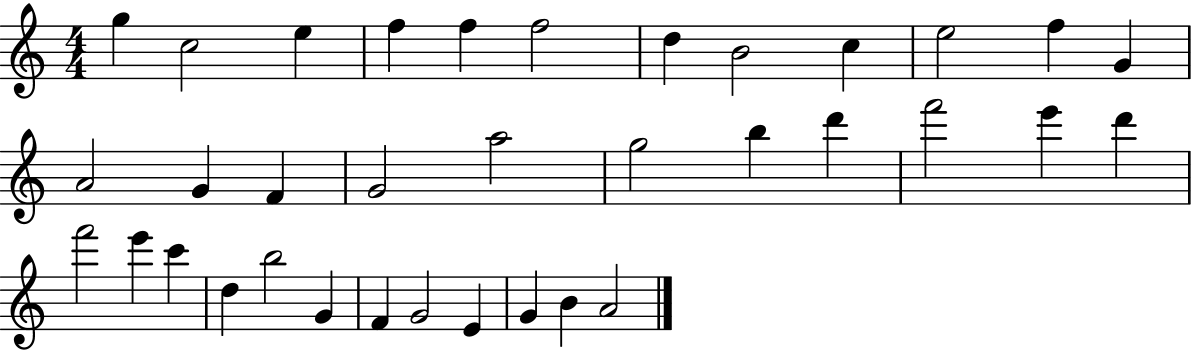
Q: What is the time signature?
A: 4/4